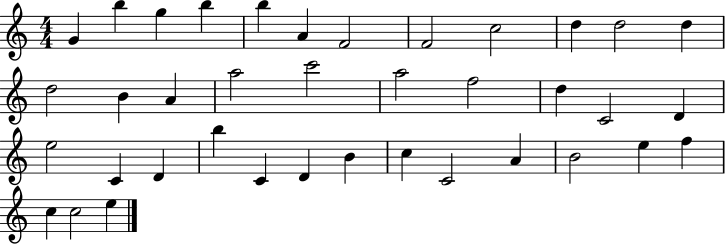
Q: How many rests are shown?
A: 0